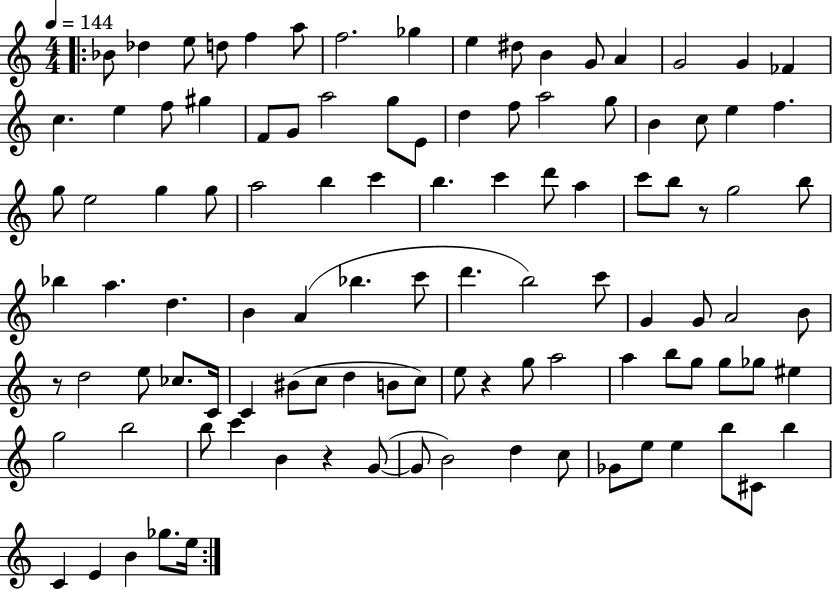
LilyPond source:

{
  \clef treble
  \numericTimeSignature
  \time 4/4
  \key c \major
  \tempo 4 = 144
  \repeat volta 2 { \bar ".|:" bes'8 des''4 e''8 d''8 f''4 a''8 | f''2. ges''4 | e''4 dis''8 b'4 g'8 a'4 | g'2 g'4 fes'4 | \break c''4. e''4 f''8 gis''4 | f'8 g'8 a''2 g''8 e'8 | d''4 f''8 a''2 g''8 | b'4 c''8 e''4 f''4. | \break g''8 e''2 g''4 g''8 | a''2 b''4 c'''4 | b''4. c'''4 d'''8 a''4 | c'''8 b''8 r8 g''2 b''8 | \break bes''4 a''4. d''4. | b'4 a'4( bes''4. c'''8 | d'''4. b''2) c'''8 | g'4 g'8 a'2 b'8 | \break r8 d''2 e''8 ces''8. c'16 | c'4 bis'8( c''8 d''4 b'8 c''8) | e''8 r4 g''8 a''2 | a''4 b''8 g''8 g''8 ges''8 eis''4 | \break g''2 b''2 | b''8 c'''4 b'4 r4 g'8~( | g'8 b'2) d''4 c''8 | ges'8 e''8 e''4 b''8 cis'8 b''4 | \break c'4 e'4 b'4 ges''8. e''16 | }
}